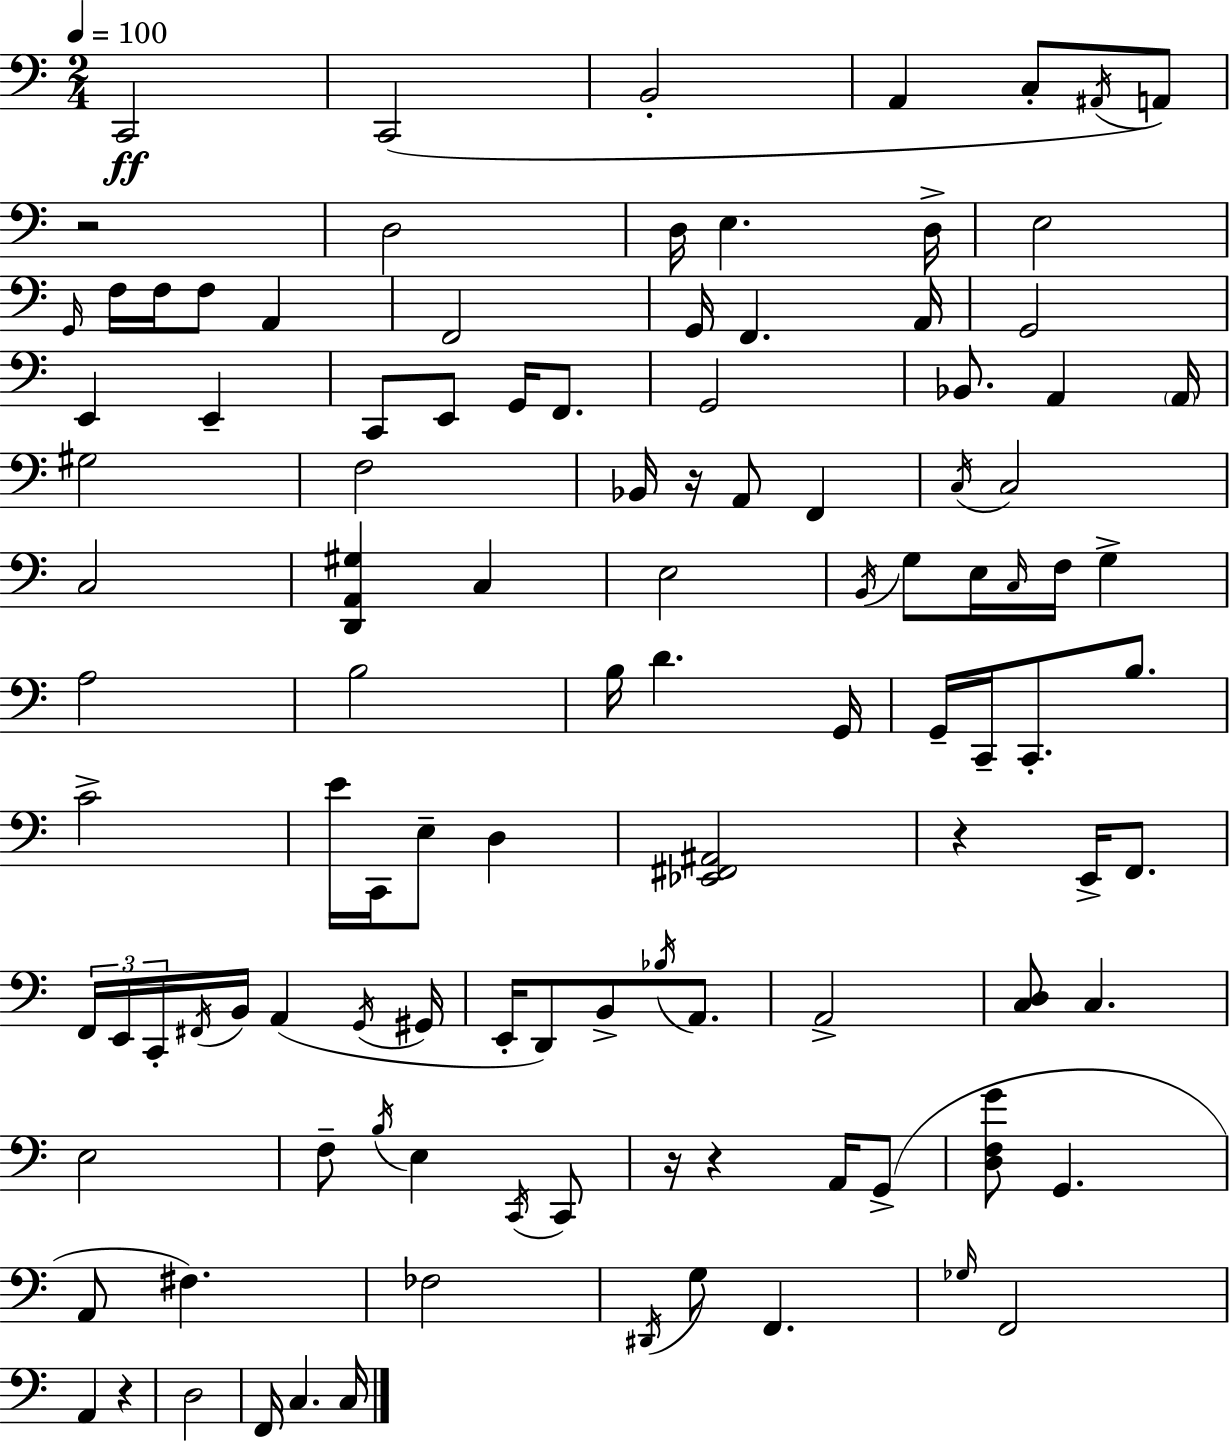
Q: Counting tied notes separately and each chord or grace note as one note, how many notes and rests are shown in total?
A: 111